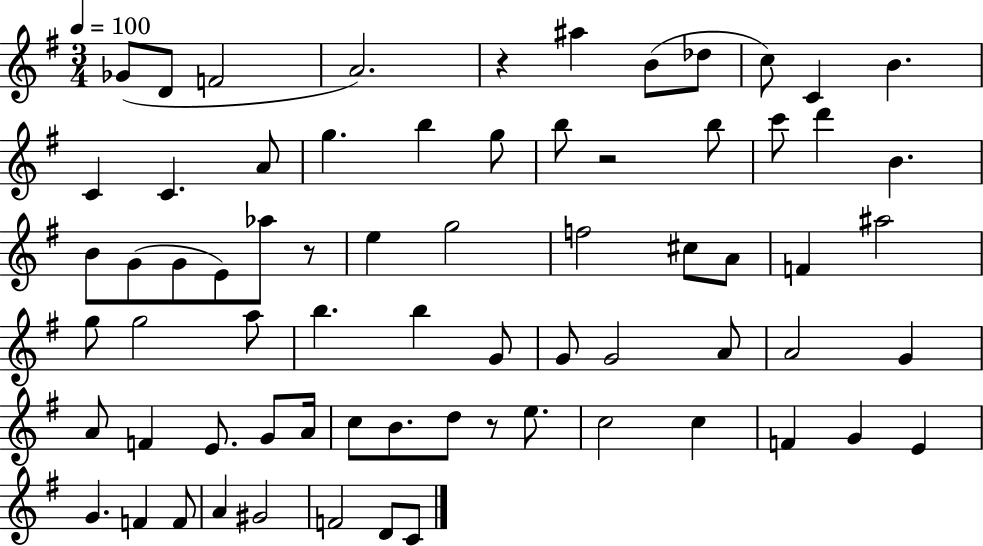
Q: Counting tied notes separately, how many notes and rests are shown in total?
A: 70